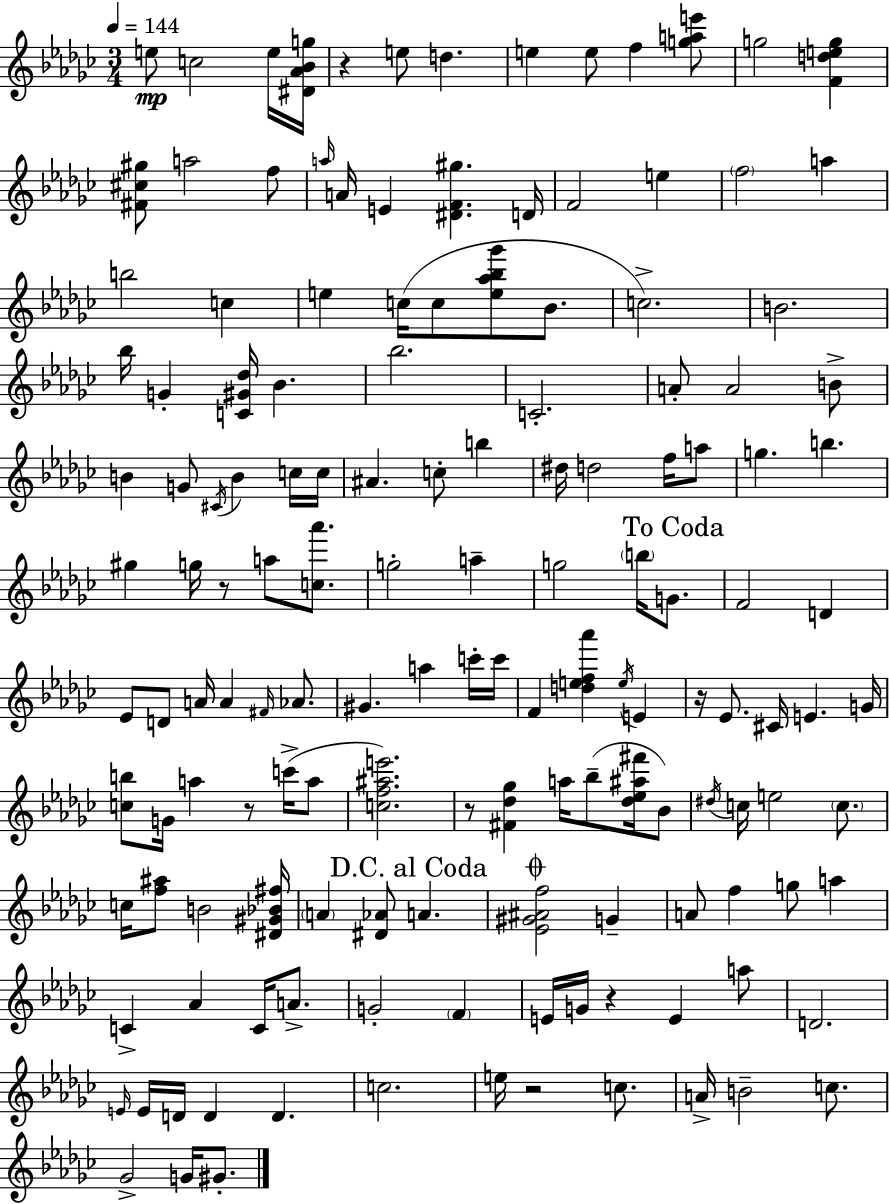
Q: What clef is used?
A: treble